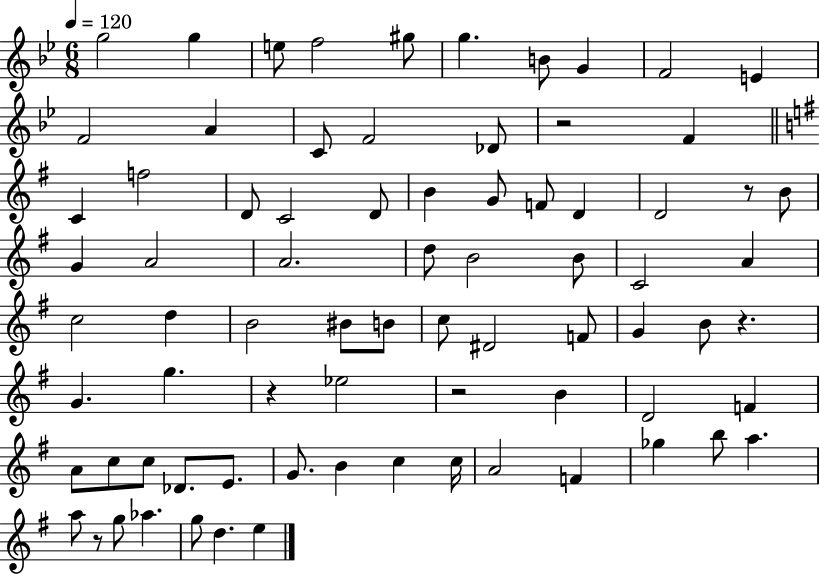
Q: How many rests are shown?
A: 6